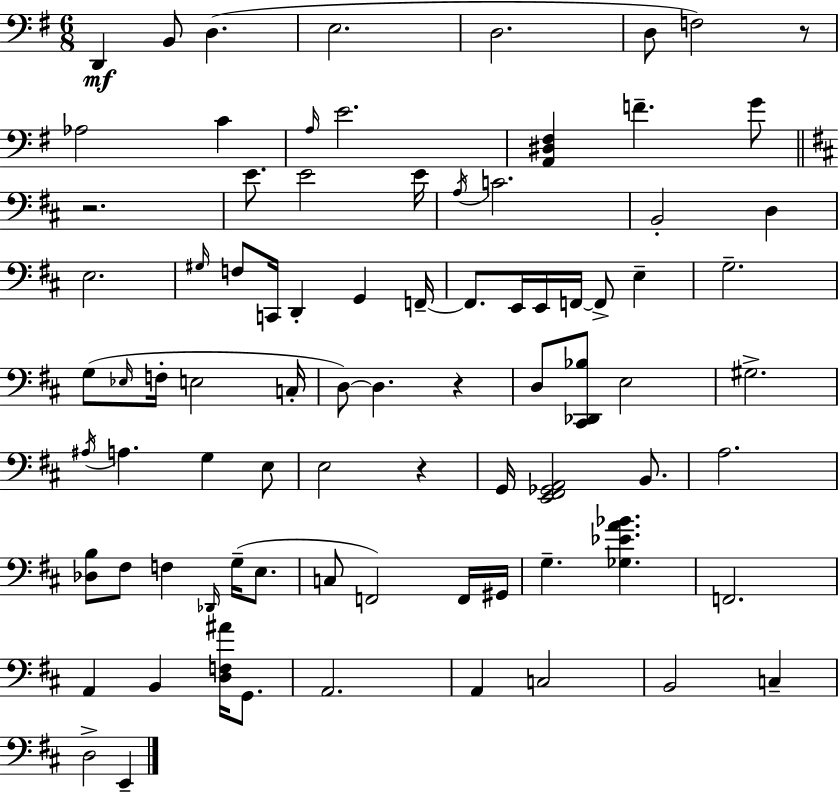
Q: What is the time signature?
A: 6/8